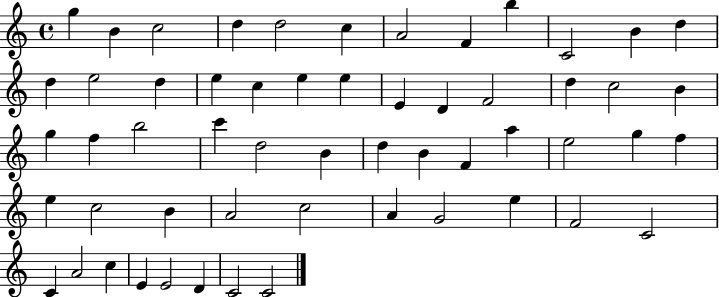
G5/q B4/q C5/h D5/q D5/h C5/q A4/h F4/q B5/q C4/h B4/q D5/q D5/q E5/h D5/q E5/q C5/q E5/q E5/q E4/q D4/q F4/h D5/q C5/h B4/q G5/q F5/q B5/h C6/q D5/h B4/q D5/q B4/q F4/q A5/q E5/h G5/q F5/q E5/q C5/h B4/q A4/h C5/h A4/q G4/h E5/q F4/h C4/h C4/q A4/h C5/q E4/q E4/h D4/q C4/h C4/h